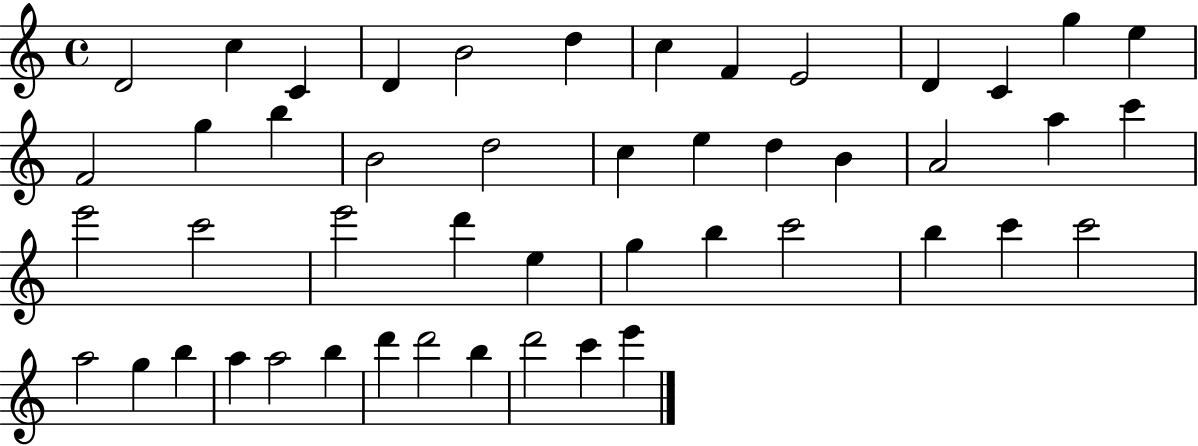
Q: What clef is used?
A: treble